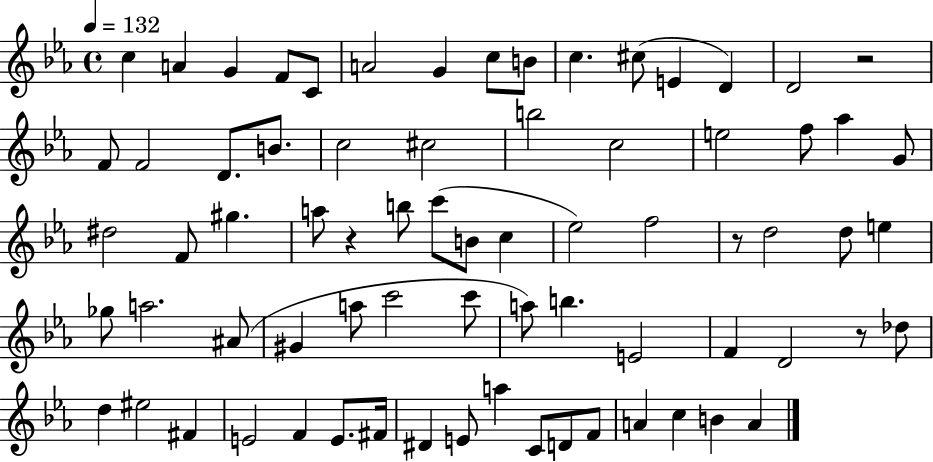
X:1
T:
M:C
L:1/8
Q:1/4=132
K:Eb
c2 =A2 G2 F C | =A4 G2 c =B | c3 (^c =E2 D2) | D4 z4 |
F F4 D3/2 =B3/2 | c4 ^c4 | =b4 c4 | =e4 f a2 G |
^d4 F ^g3 | =a z2 =b (c' =B c2 | e4) f4 | z d4 d =e2 |
_g =a6 (^A | ^G2 =a c'4 c' | =a) =b3 =E4 | F2 D4 z _d |
d2 ^e4 ^F2 | =E4 F2 =E3/2 ^F/2 | ^D2 =E =a2 C =D F | =A2 c2 =B2 =A2 |]